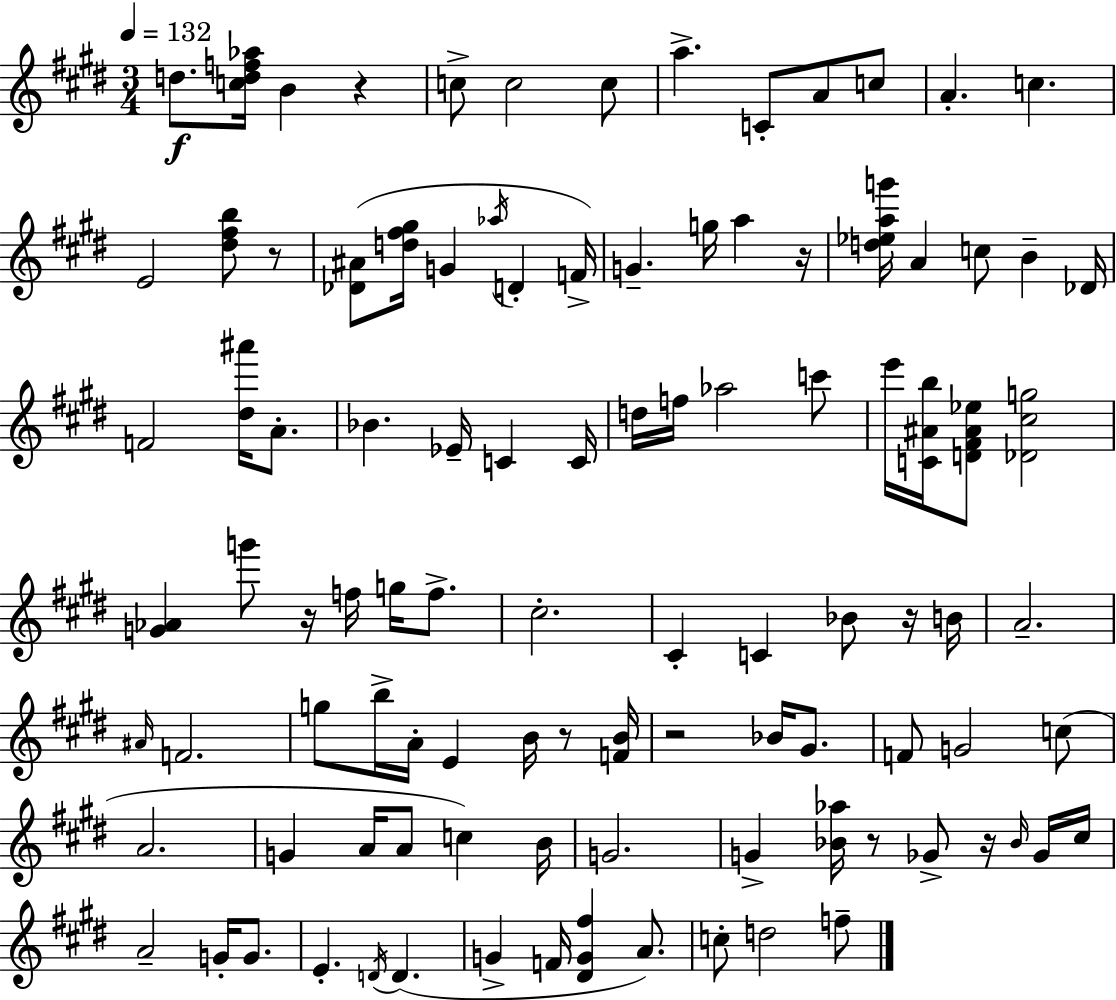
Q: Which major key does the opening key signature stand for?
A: E major